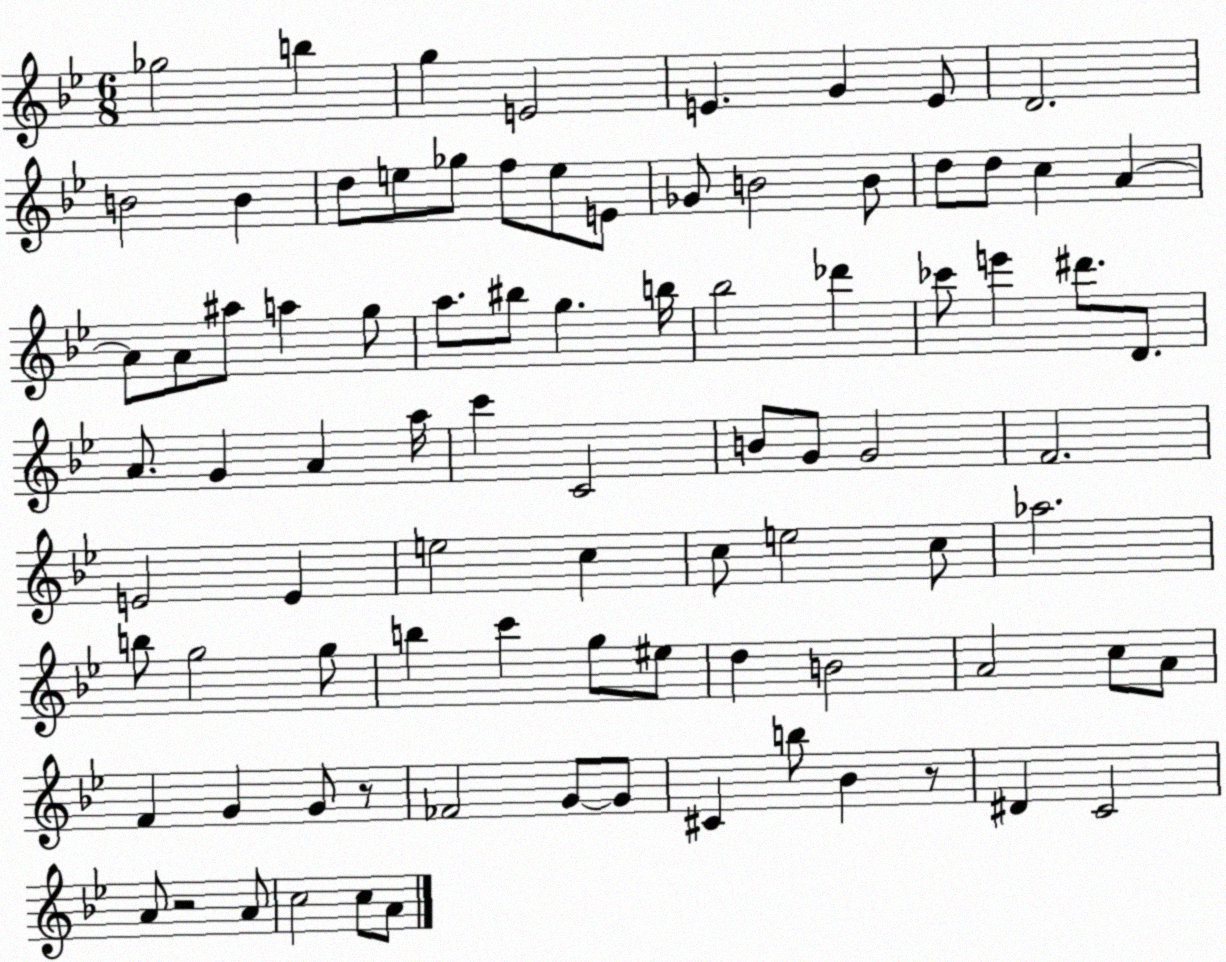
X:1
T:
M:6/8
L:1/8
K:Bb
_g4 =b2 | g2 =E4 | =E3 G2 =E | D6 |
=B4 =B2 | d =e _g f =e =E | _G =B4 =B | d d c2 A2- |
A A ^a =a2 g | a3/2 ^b g3 =b/2 | b4 _d'2 | _c' =e'2 ^d'3/2 =D3/2 |
A3/2 G2 A2 a/2 | c'2 C4 | =B G G4 | F6 |
=E4 =E2 | =e4 c2 | c =e4 c | _a6 |
=b g4 g | =b2 c'2 g ^e | d2 =B4 | A4 c A |
F2 G2 G z | _F4 G- G | ^C2 =b _B2 z | ^D2 C4 |
A z4 A | c4 c A |]